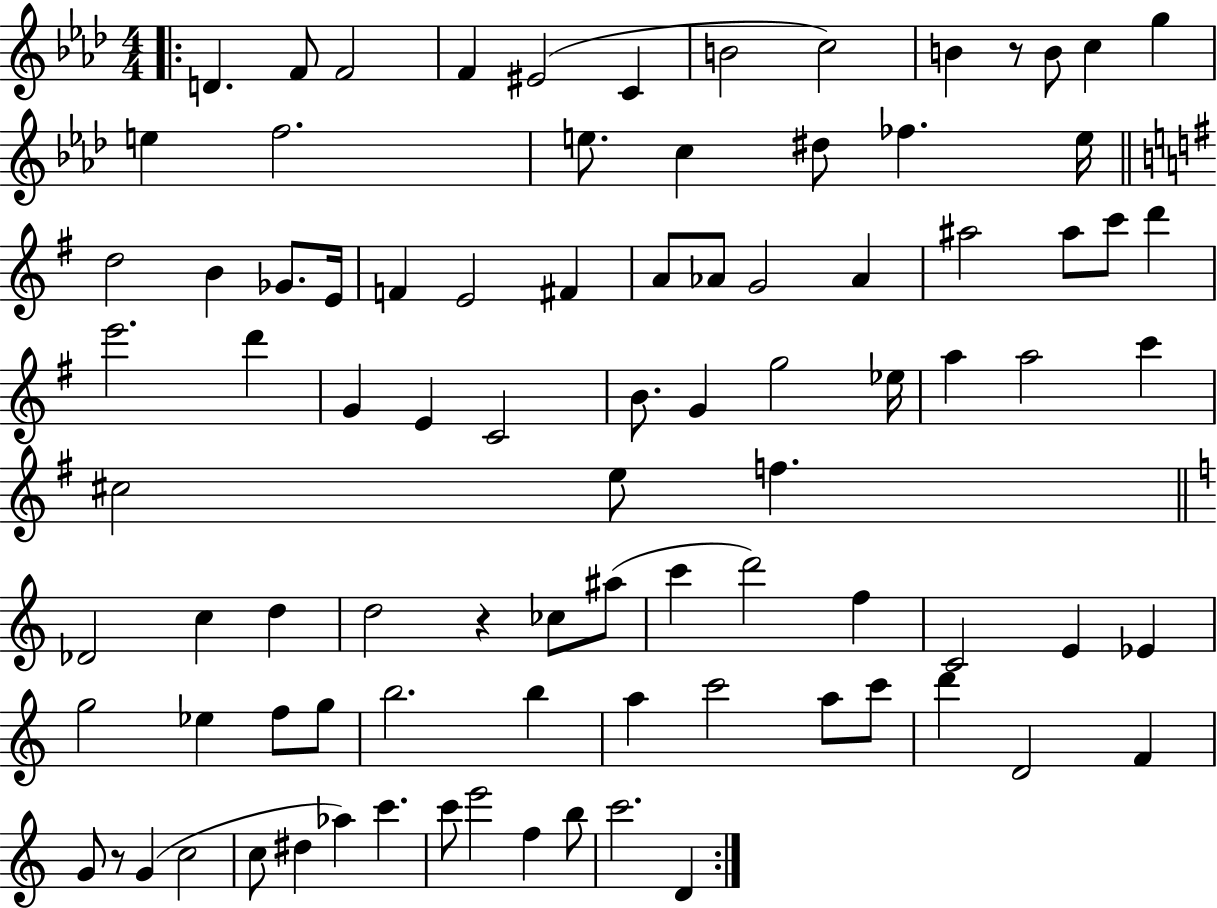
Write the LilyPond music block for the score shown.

{
  \clef treble
  \numericTimeSignature
  \time 4/4
  \key aes \major
  \repeat volta 2 { \bar ".|:" d'4. f'8 f'2 | f'4 eis'2( c'4 | b'2 c''2) | b'4 r8 b'8 c''4 g''4 | \break e''4 f''2. | e''8. c''4 dis''8 fes''4. e''16 | \bar "||" \break \key g \major d''2 b'4 ges'8. e'16 | f'4 e'2 fis'4 | a'8 aes'8 g'2 aes'4 | ais''2 ais''8 c'''8 d'''4 | \break e'''2. d'''4 | g'4 e'4 c'2 | b'8. g'4 g''2 ees''16 | a''4 a''2 c'''4 | \break cis''2 e''8 f''4. | \bar "||" \break \key c \major des'2 c''4 d''4 | d''2 r4 ces''8 ais''8( | c'''4 d'''2) f''4 | c'2 e'4 ees'4 | \break g''2 ees''4 f''8 g''8 | b''2. b''4 | a''4 c'''2 a''8 c'''8 | d'''4 d'2 f'4 | \break g'8 r8 g'4( c''2 | c''8 dis''4 aes''4) c'''4. | c'''8 e'''2 f''4 b''8 | c'''2. d'4 | \break }
}